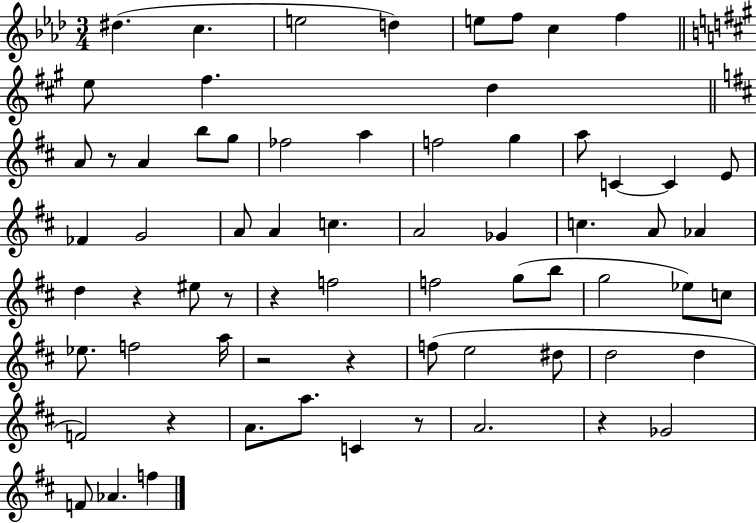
D#5/q. C5/q. E5/h D5/q E5/e F5/e C5/q F5/q E5/e F#5/q. D5/q A4/e R/e A4/q B5/e G5/e Fb5/h A5/q F5/h G5/q A5/e C4/q C4/q E4/e Fb4/q G4/h A4/e A4/q C5/q. A4/h Gb4/q C5/q. A4/e Ab4/q D5/q R/q E#5/e R/e R/q F5/h F5/h G5/e B5/e G5/h Eb5/e C5/e Eb5/e. F5/h A5/s R/h R/q F5/e E5/h D#5/e D5/h D5/q F4/h R/q A4/e. A5/e. C4/q R/e A4/h. R/q Gb4/h F4/e Ab4/q. F5/q